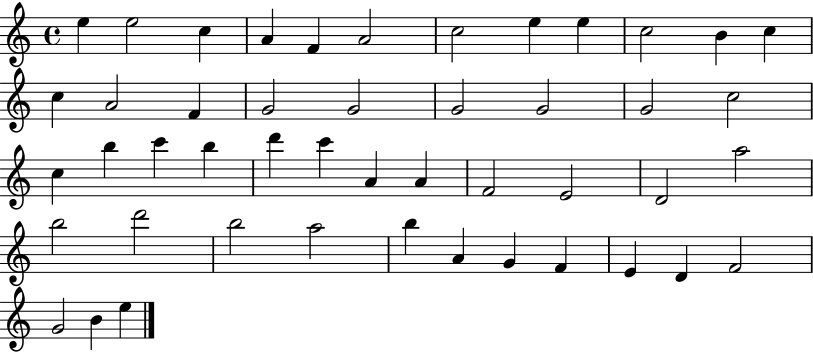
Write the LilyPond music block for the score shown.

{
  \clef treble
  \time 4/4
  \defaultTimeSignature
  \key c \major
  e''4 e''2 c''4 | a'4 f'4 a'2 | c''2 e''4 e''4 | c''2 b'4 c''4 | \break c''4 a'2 f'4 | g'2 g'2 | g'2 g'2 | g'2 c''2 | \break c''4 b''4 c'''4 b''4 | d'''4 c'''4 a'4 a'4 | f'2 e'2 | d'2 a''2 | \break b''2 d'''2 | b''2 a''2 | b''4 a'4 g'4 f'4 | e'4 d'4 f'2 | \break g'2 b'4 e''4 | \bar "|."
}